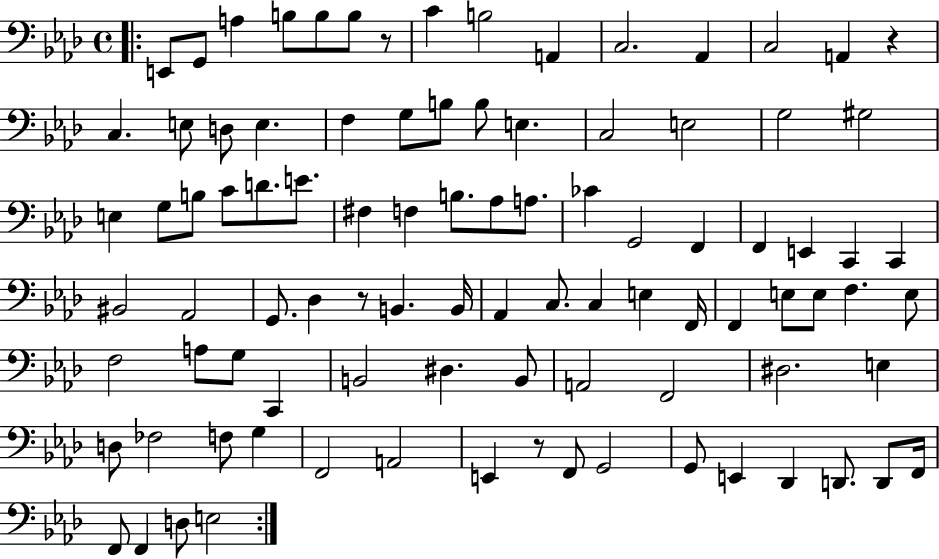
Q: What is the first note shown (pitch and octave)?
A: E2